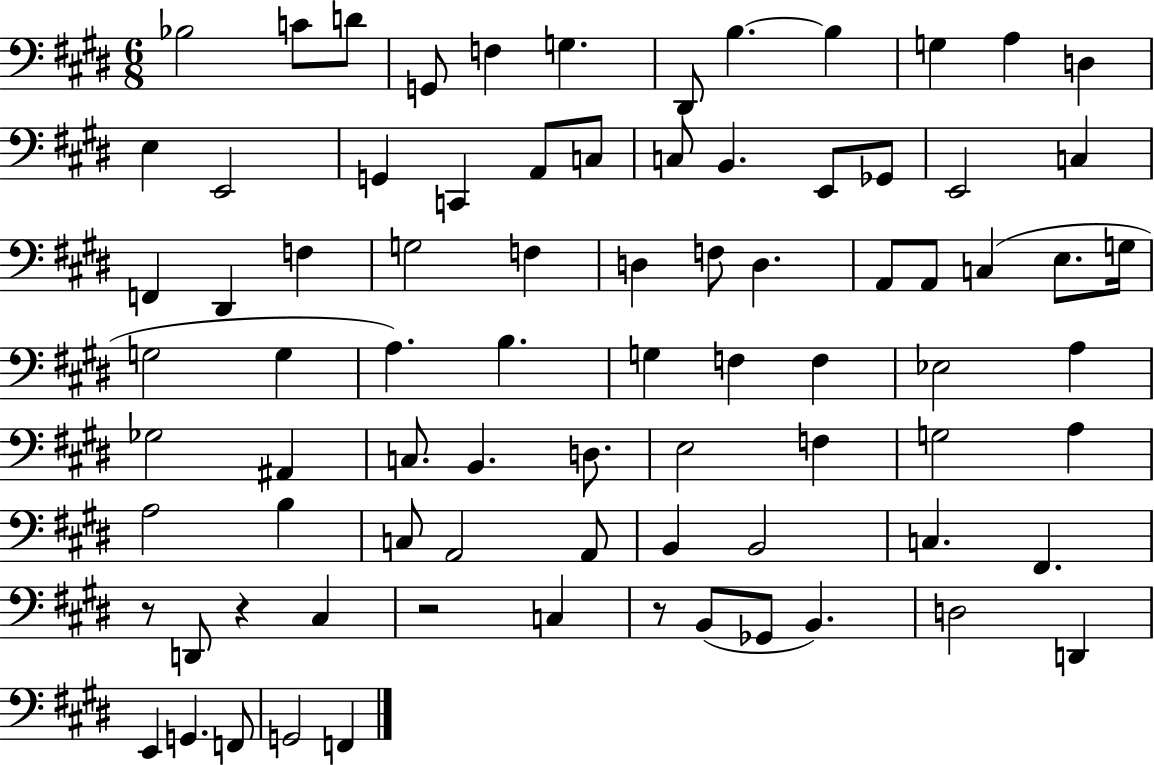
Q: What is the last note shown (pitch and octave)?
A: F2